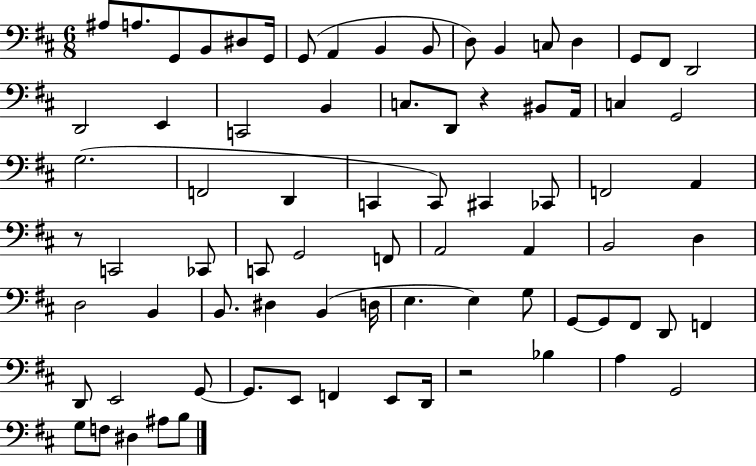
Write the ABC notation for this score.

X:1
T:
M:6/8
L:1/8
K:D clef=bass
^A, =A,3/2 G,, B,, ^D, G,,/2 | (G,, A,,2 B,,2 B,, | D,) B,,2 =C, D,2 | G,, F,, D,,4 |
D,,4 E,,2 | =C,,4 B,,2 | =C,3/2 D,, z2 ^B,, A,,/2 | =C,2 G,,4 |
(G,6 | =F,,4 D,,2 | =C,,2 =C,,) ^C,,2 _C,, | =F,,4 A,,2 |
z =C,,4 _C,, | =C,, G,,4 =F,, | A,,4 A,,2 | B,,4 D,2 |
D,4 B,,2 | B,,3/2 ^D,2 (B,,2 =D,/2 | E,3 E,2) G, | G,,- G,, F,, D,, =F,,2 |
D,, E,,4 G,,- | G,,3/2 E,, =F,,2 E,, D,,/2 | z4 _B,2 | A,2 G,,4 |
G, =F, ^D,2 ^A, B, |]